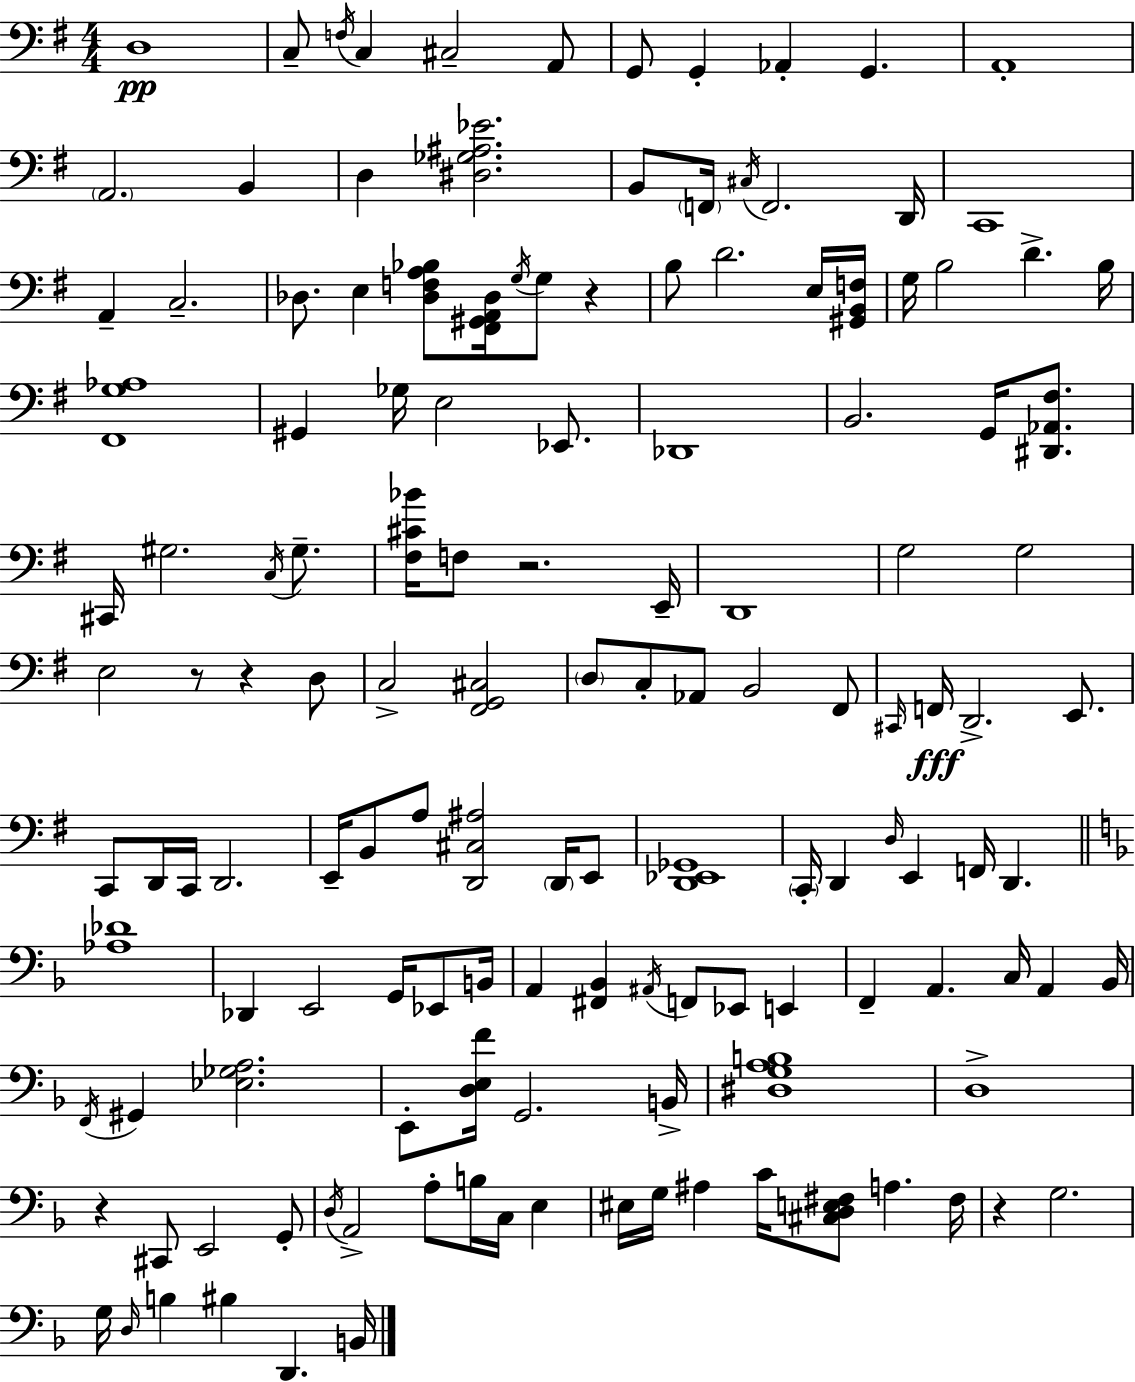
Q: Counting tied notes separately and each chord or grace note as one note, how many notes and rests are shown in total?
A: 141